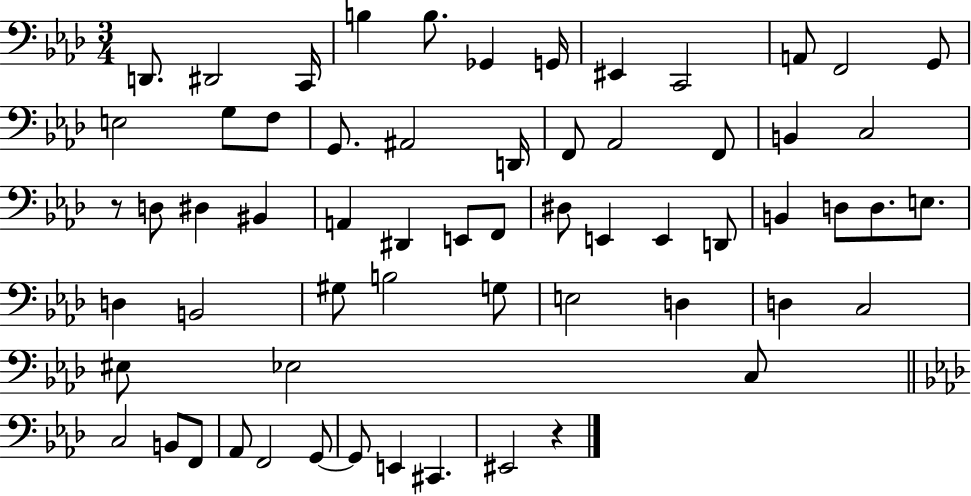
D2/e. D#2/h C2/s B3/q B3/e. Gb2/q G2/s E#2/q C2/h A2/e F2/h G2/e E3/h G3/e F3/e G2/e. A#2/h D2/s F2/e Ab2/h F2/e B2/q C3/h R/e D3/e D#3/q B#2/q A2/q D#2/q E2/e F2/e D#3/e E2/q E2/q D2/e B2/q D3/e D3/e. E3/e. D3/q B2/h G#3/e B3/h G3/e E3/h D3/q D3/q C3/h E#3/e Eb3/h C3/e C3/h B2/e F2/e Ab2/e F2/h G2/e G2/e E2/q C#2/q. E#2/h R/q